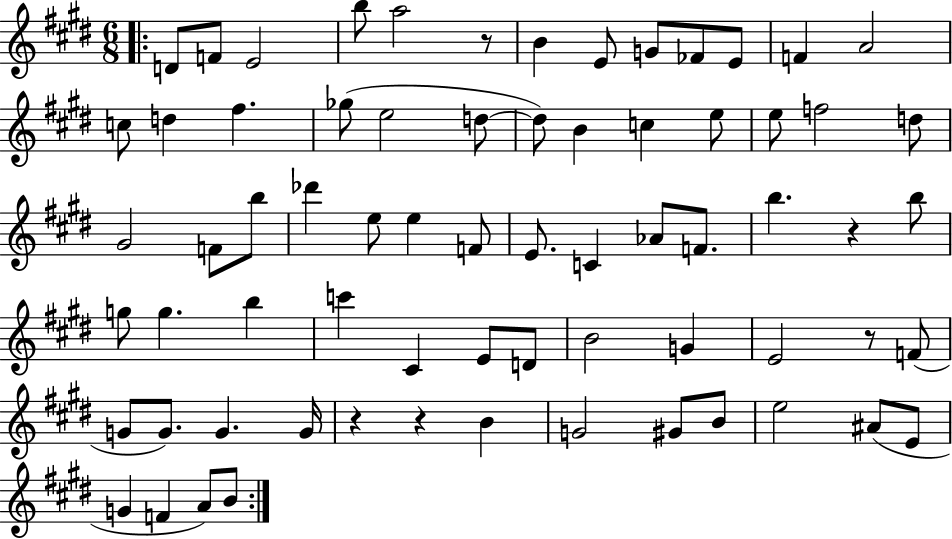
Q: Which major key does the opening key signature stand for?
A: E major